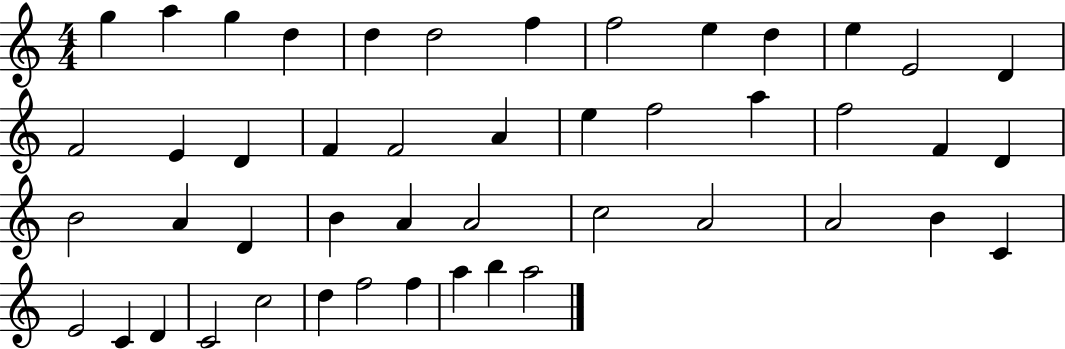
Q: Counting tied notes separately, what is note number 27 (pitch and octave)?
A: A4